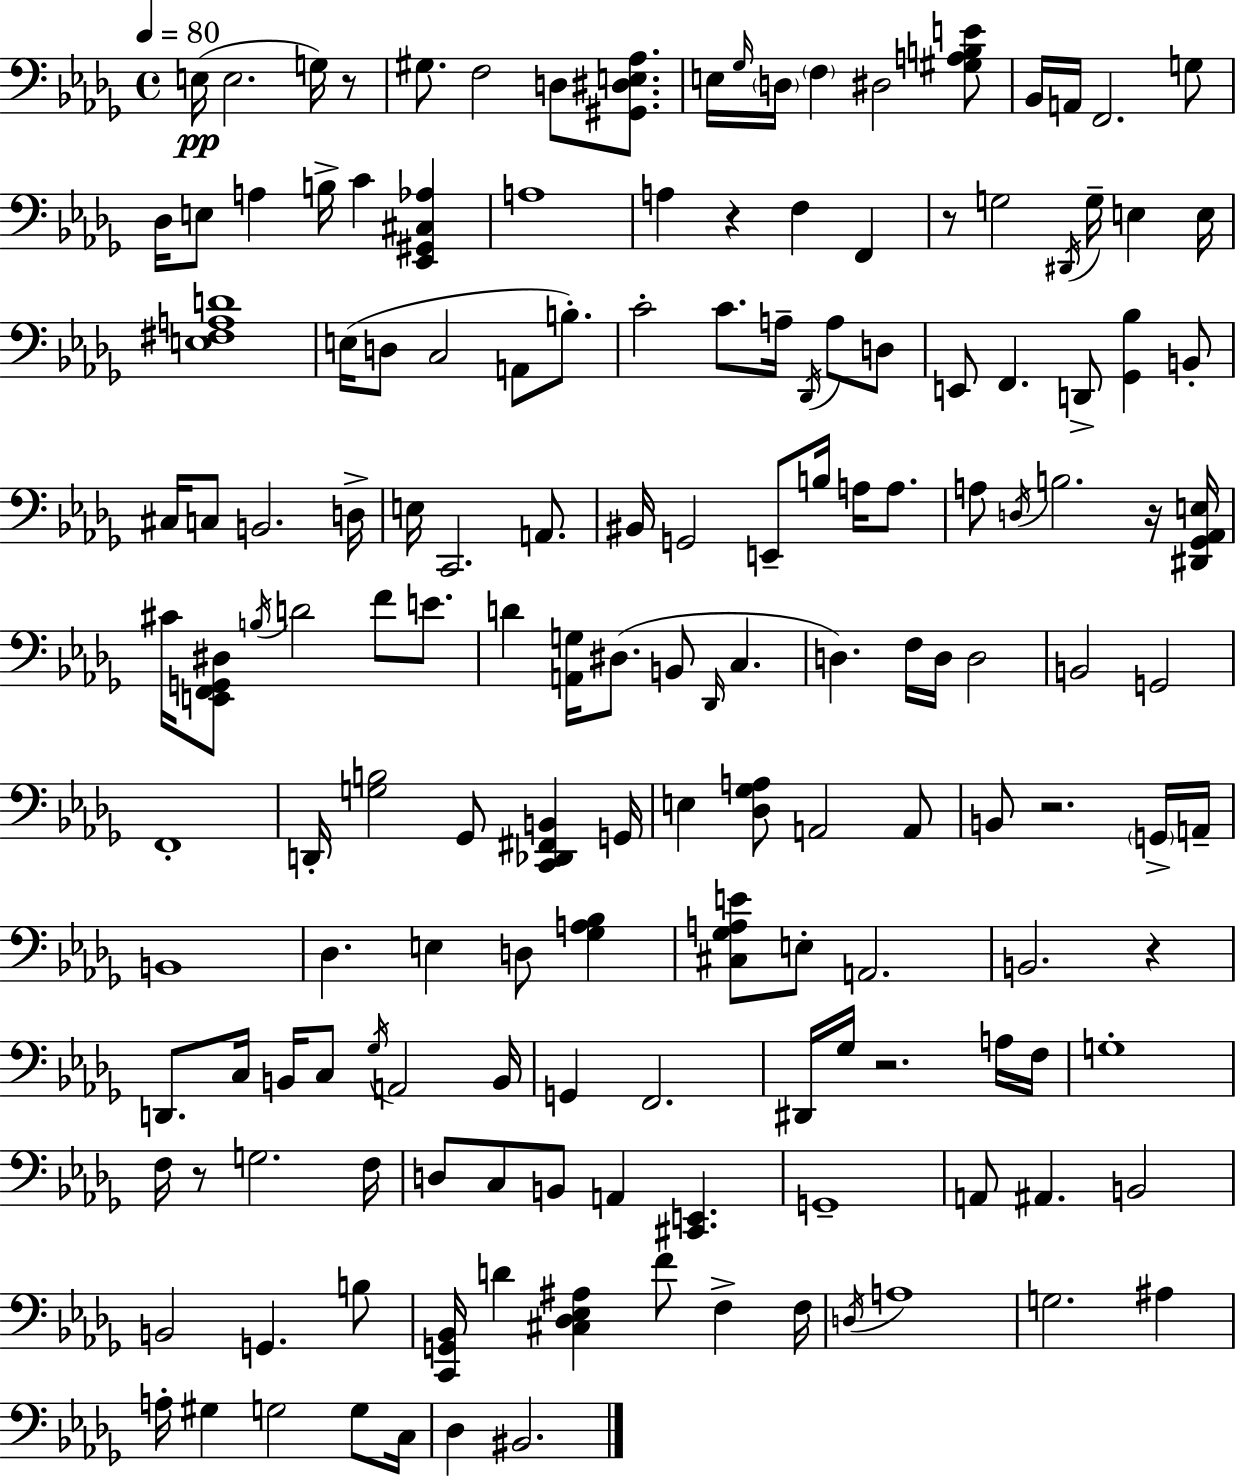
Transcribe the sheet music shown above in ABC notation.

X:1
T:
M:C
L:1/8
Q:1/4=80
K:Bbm clef=bass
(!pp!=E,/2 =E,6 =G,/2) z | ^G,3/2 F,4 =D, [^G,,^D,=E,A,]3/2 | =E,/2 {G,/2} =D,/2 F,2 ^D,4 [^G,=A,=B,=E] | B,,/2 =A,,/2 F,,6 =G, |
D,/2 =E, =A,2 !accent!=B,/2 C2 [_E,,^G,,^C,_A,]2 | =A,8 | =A,2 z2 F,2 F,,2 | z =G,4 {/^D,,/2} !tenuto!=G,/2 =E,2 =E,/2 |
[=E,^F,=A,=D]8 | (=E,/2 =D, C,4 =A,, .=B,3/2) | .C4 C3/2 !tenuto!=A,/2 {/D,,/2} =A, =D, | =E,, F,,3 !accent!=D,, [G,,B,]2 .=B,, |
^C,/2 =C, =B,,6 !accent!=D,/2 | =E,/2 C,,6 =A,,3/2 | ^B,,/2 =G,,4 !tenuto!=E,, =B,/2 =A,/2 =A,3/2 | =A, {/=D,/2} =B,6 z/2 [^D,,G,,_A,,=E,]/2 |
^C/2 [=E,,F,,=G,,^D,] {/=B,/2} =D4 F =E3/2 | =D2 [=A,,=G,]/2 (^D,3/2 =B,, {_D,,/2} C,3 | =D,3) F,/2 =D,/2 =D,4 | =B,,4 =G,,4 |
.F,,8 | .=D,,/2 [=G,=B,]4 _G,, [C,,_D,,^F,,=B,,]2 =G,,/2 | =E,2 [D,G,=A,] =A,,4 =A,, | =B,, z6 !accent!=G,,/2 !tenuto!=A,,/2 |
=B,,8 | D,3 =E,2 =D, [G,=A,B,]2 | [^C,G,=A,=E] .=E, =A,,6 | =B,,6 z2 |
=D,,3/2 C,/2 =B,,/2 C, {/G,/2} =A,,4 =B,,/2 | =G,,2 F,,6 | ^D,,/2 G,/2 z6 =A,/2 F,/2 | .=G,8 |
F,/2 z =G,6 F,/2 | =D, C, =B,, =A,,2 [^C,,=E,,]3 | !tenuto!=G,,8 | =A,, ^A,,3 =B,,4 |
=B,,4 =G,,3 =B, | [C,,=G,,B,,]/2 =D2 [^C,_D,E,^A,]2 F !accent!F,2 F,/2 | {/=D,/2} =A,8 | =G,6 ^A,2 |
.=A,/2 ^G,2 =G,4 =G, C,/2 | D,2 ^B,,6 |]